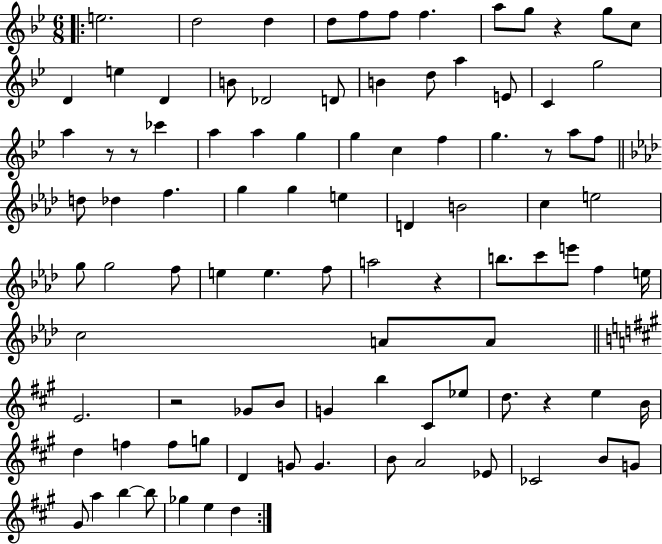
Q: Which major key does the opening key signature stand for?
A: Bb major